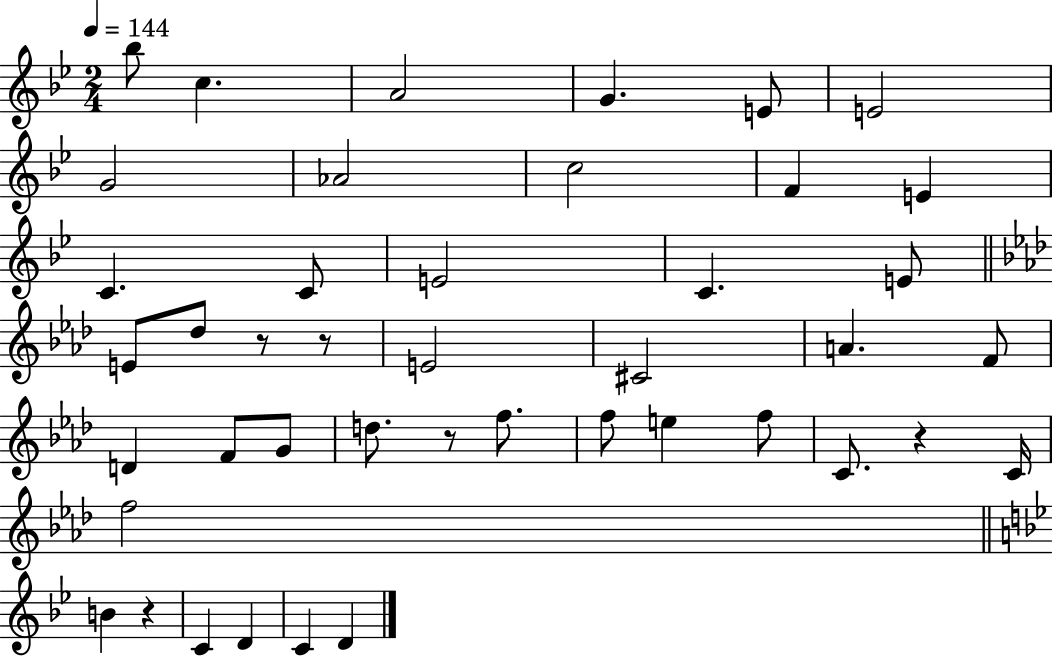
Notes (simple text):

Bb5/e C5/q. A4/h G4/q. E4/e E4/h G4/h Ab4/h C5/h F4/q E4/q C4/q. C4/e E4/h C4/q. E4/e E4/e Db5/e R/e R/e E4/h C#4/h A4/q. F4/e D4/q F4/e G4/e D5/e. R/e F5/e. F5/e E5/q F5/e C4/e. R/q C4/s F5/h B4/q R/q C4/q D4/q C4/q D4/q